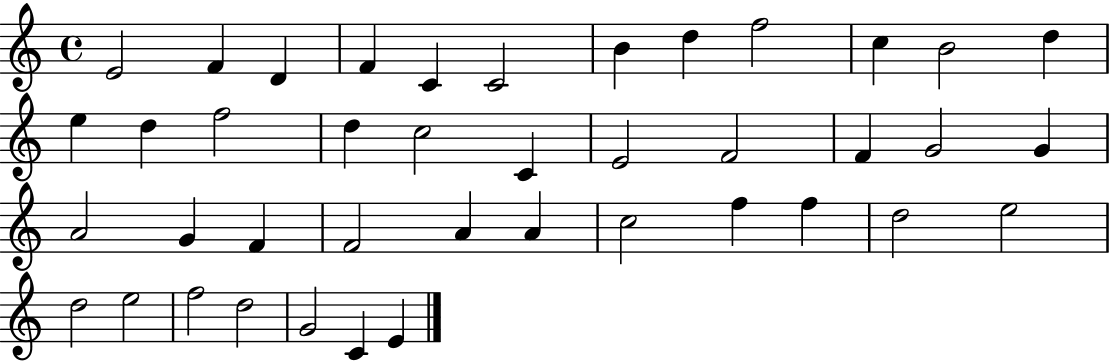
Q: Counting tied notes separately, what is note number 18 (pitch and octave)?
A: C4